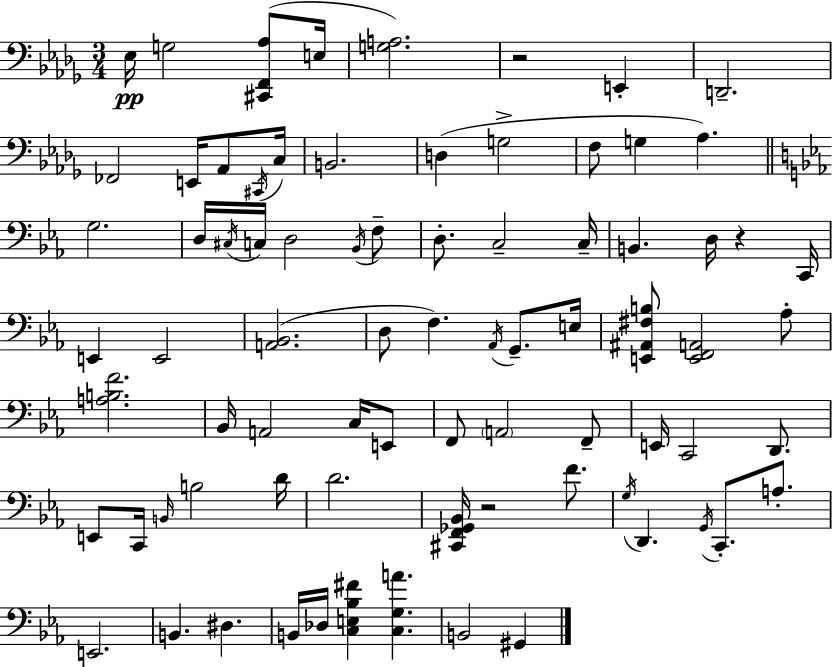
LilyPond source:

{
  \clef bass
  \numericTimeSignature
  \time 3/4
  \key bes \minor
  ees16\pp g2 <cis, f, aes>8( e16 | <g a>2.) | r2 e,4-. | d,2.-- | \break fes,2 e,16 aes,8 \acciaccatura { cis,16 } c16 | b,2. | d4( g2-> | f8 g4 aes4.) | \break \bar "||" \break \key ees \major g2. | d16 \acciaccatura { cis16 } c16 d2 \acciaccatura { bes,16 } f8-- | d8.-. c2-- c16-- | b,4. d16 r4 c,16 | \break e,4 e,2 | <a, bes,>2.( | d8 f4.) \acciaccatura { aes,16 } g,8.-- e16 | <e, ais, fis b>8 <e, f, a,>2 aes8-. | \break <a b f'>2. | bes,16 a,2 c16 e,8 | f,8 \parenthesize a,2 f,8-- | e,16 c,2 d,8. | \break e,8 c,16 \grace { b,16 } b2 d'16 | d'2. | <cis, f, ges, bes,>16 r2 f'8. | \acciaccatura { g16 } d,4. \acciaccatura { g,16 } c,8.-. a8.-. | \break e,2. | b,4. dis4. | b,16 des16 <c e bes fis'>4 <c g a'>4. | b,2 gis,4 | \break \bar "|."
}